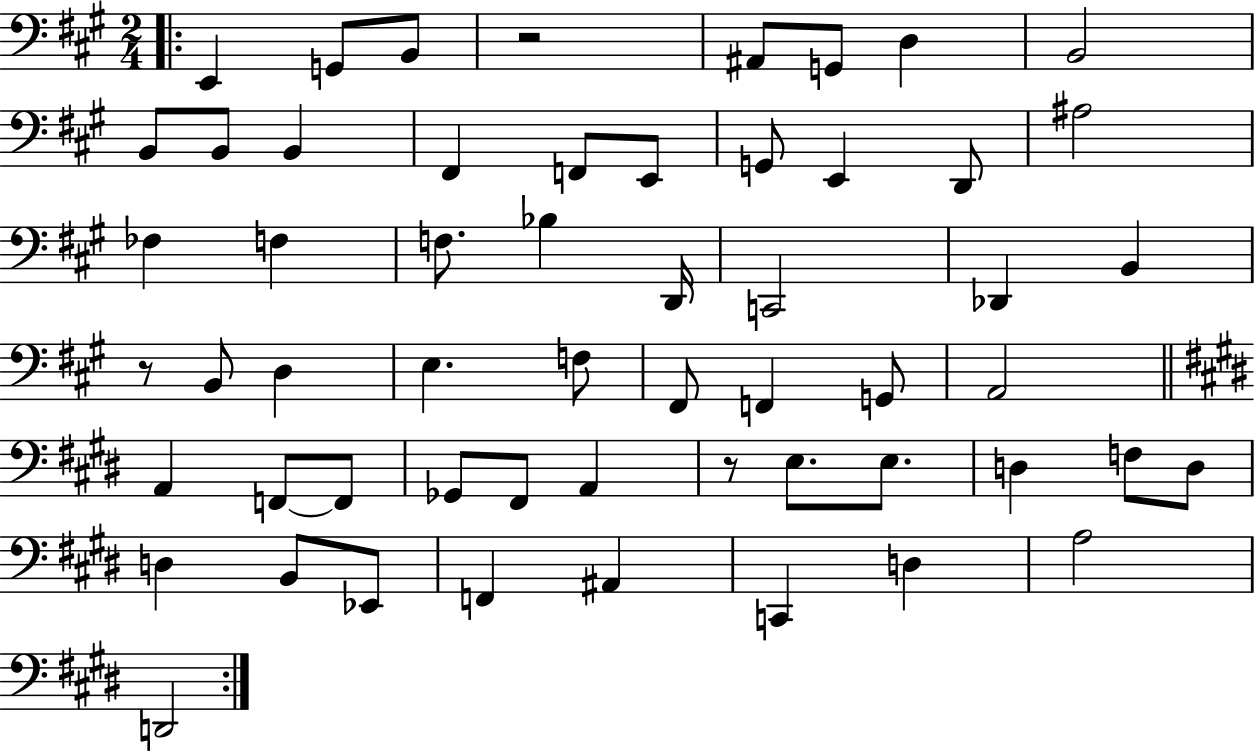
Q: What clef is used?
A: bass